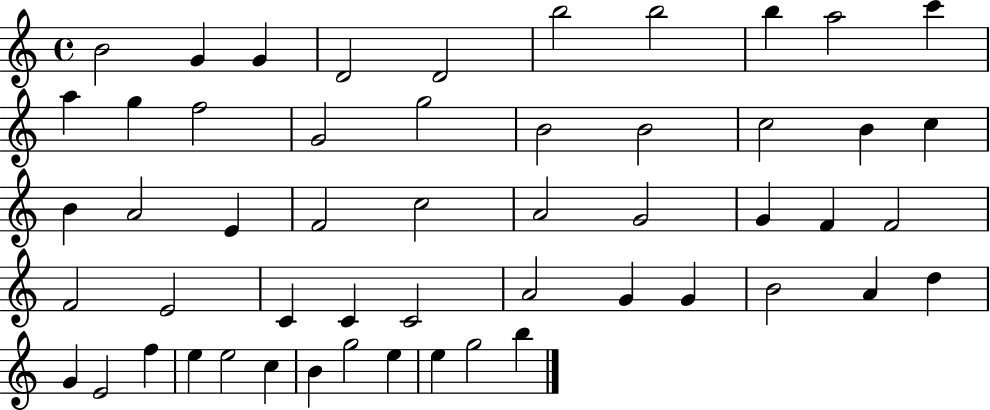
X:1
T:
M:C
L:1/8
K:C
B4 G2 G2 | D4 D4 | b4 b4 | b2 a4 c'2 |
a2 g2 f4 | G4 g4 | B4 B4 | c4 B2 c2 |
B2 A4 E2 | F4 c4 | A4 G4 | G2 F2 F4 |
F4 E4 | C2 C2 C4 | A4 G2 G2 | B4 A2 d2 |
G2 E4 f2 | e2 e4 c2 | B2 g4 e2 | e2 g4 b2 |]